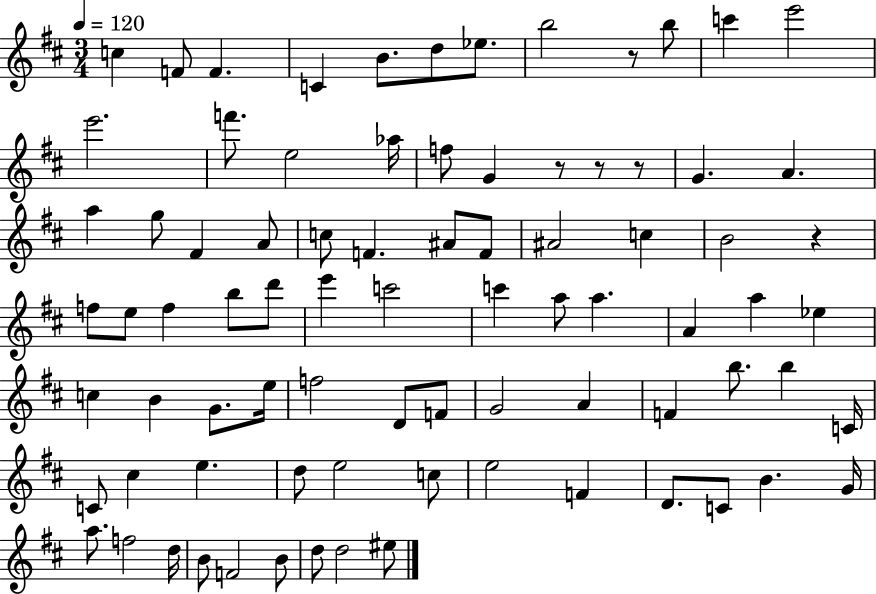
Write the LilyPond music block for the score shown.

{
  \clef treble
  \numericTimeSignature
  \time 3/4
  \key d \major
  \tempo 4 = 120
  c''4 f'8 f'4. | c'4 b'8. d''8 ees''8. | b''2 r8 b''8 | c'''4 e'''2 | \break e'''2. | f'''8. e''2 aes''16 | f''8 g'4 r8 r8 r8 | g'4. a'4. | \break a''4 g''8 fis'4 a'8 | c''8 f'4. ais'8 f'8 | ais'2 c''4 | b'2 r4 | \break f''8 e''8 f''4 b''8 d'''8 | e'''4 c'''2 | c'''4 a''8 a''4. | a'4 a''4 ees''4 | \break c''4 b'4 g'8. e''16 | f''2 d'8 f'8 | g'2 a'4 | f'4 b''8. b''4 c'16 | \break c'8 cis''4 e''4. | d''8 e''2 c''8 | e''2 f'4 | d'8. c'8 b'4. g'16 | \break a''8. f''2 d''16 | b'8 f'2 b'8 | d''8 d''2 eis''8 | \bar "|."
}